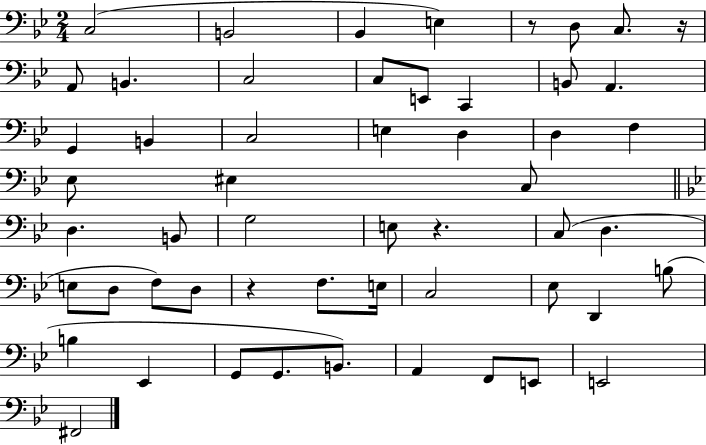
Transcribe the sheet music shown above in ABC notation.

X:1
T:
M:2/4
L:1/8
K:Bb clef=bass
(C,4 | =B,,4 | B,,2 =E,2) | z D, C,3/2 z/2 |
A,, =B,,3 | C,4 | C, =E,, C,,2 | =B,, A,,3 |
G,,2 =B,,2 | C,4 | =E,2 D,2 | D,2 F,2 |
E, ^E,2 C, ||
K:Gm clef=bass
D,3 =B,, | G,4 | =E, z3 | (C, D,3 |
=E, D, F,) D, | z2 F,3/2 =E,/2 | C,4 | E, D,,2 (=B, |
=B,2 E,,2 | G,, G,,3/2 =B,,3/2) | A,,2 F,, =E,, | =E,,4 |
^F,,4 |]